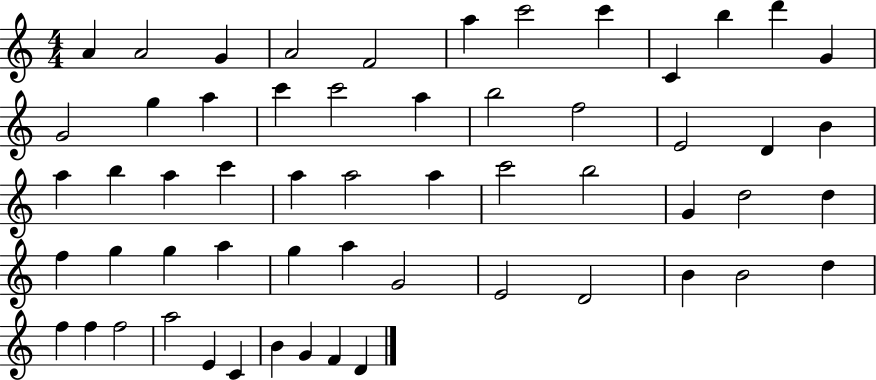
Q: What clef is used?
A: treble